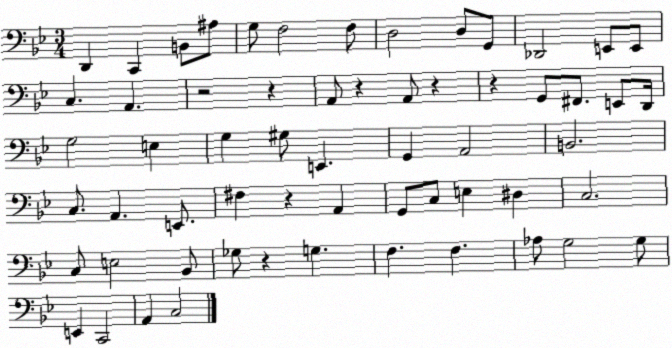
X:1
T:
M:3/4
L:1/8
K:Bb clef=bass
D,,2 C,,2 =B,, ^A, | G, F,4 F, | D,4 D, G,, | _D,,4 =E,, =E,, |
C,3 A,,3 | z4 z2 | A,, z2 A,, z2 | z2 G,, ^F,,3/2 =E,, D,,/2 |
G,4 =E,2 | G,2 ^G, =E,,3 | G,,2 A,,4 | =B,,6 |
C,3/2 A,,3 =E,,3/2 | ^F,2 z2 A,,2 | G,, C, =E,2 ^D,2 | C,6 |
C, =E,4 B,, | _G, z2 =G,3 | F,3 F,3 | _A, G,4 G, |
=E,,2 C,,4 | A,,2 C,4 |]